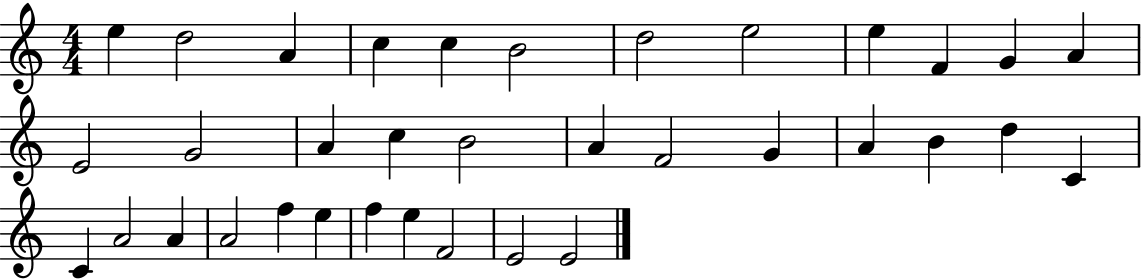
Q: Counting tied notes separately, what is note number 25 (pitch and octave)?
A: C4